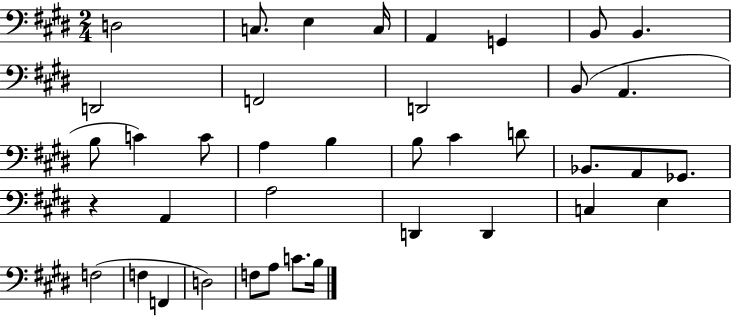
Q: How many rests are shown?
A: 1